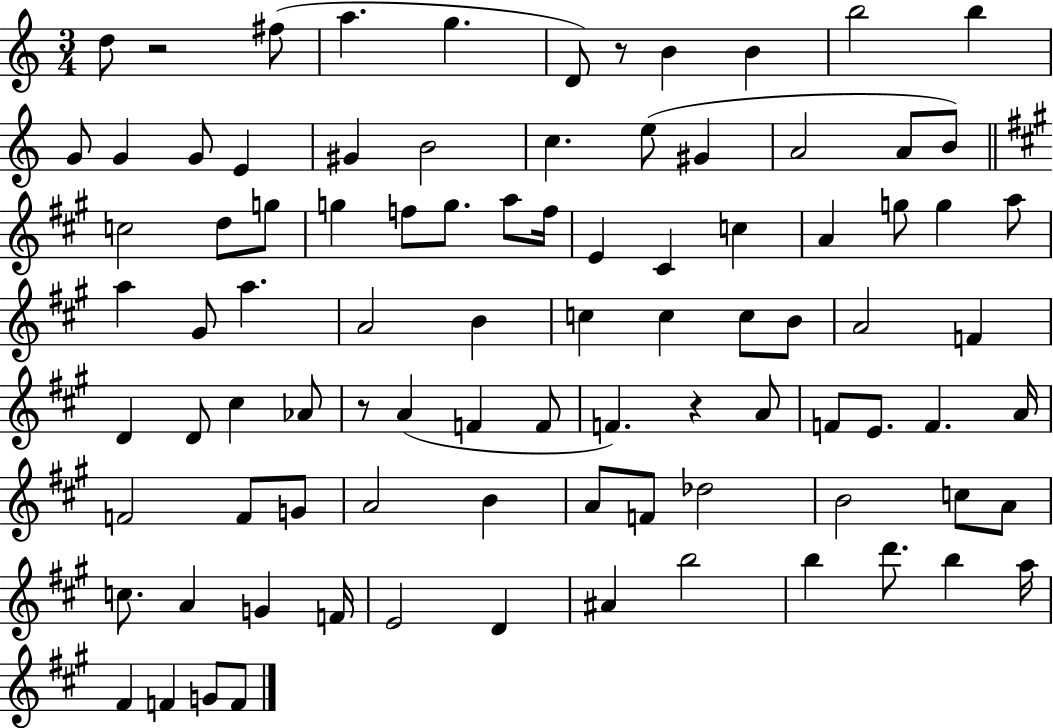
X:1
T:
M:3/4
L:1/8
K:C
d z4 (^f | a3 g3 | D) z B2 B2 | b4 b2 |
G G2 G E2 | ^G2 B4 | c3 (e ^G2 | A4 A B) ||
K:A
=c4 d =g | =g2 =f =g3/2 a =f/2 | E2 C2 =c2 | A2 =g =g2 a |
a2 G a3 | A4 B2 | =c2 =c2 =c B | A4 =F2 |
D2 D c2 _A | z (A2 =F2 =F | =F3) z2 A | =F E3/2 =F3 A/2 |
=F4 =F =G | A4 B2 | A =F _d4 | B4 =c A |
=c3/2 A2 =G2 =F/2 | E4 D2 | ^A2 b4 | b2 d'3/2 b2 a/2 |
F2 =F2 =G =F |]